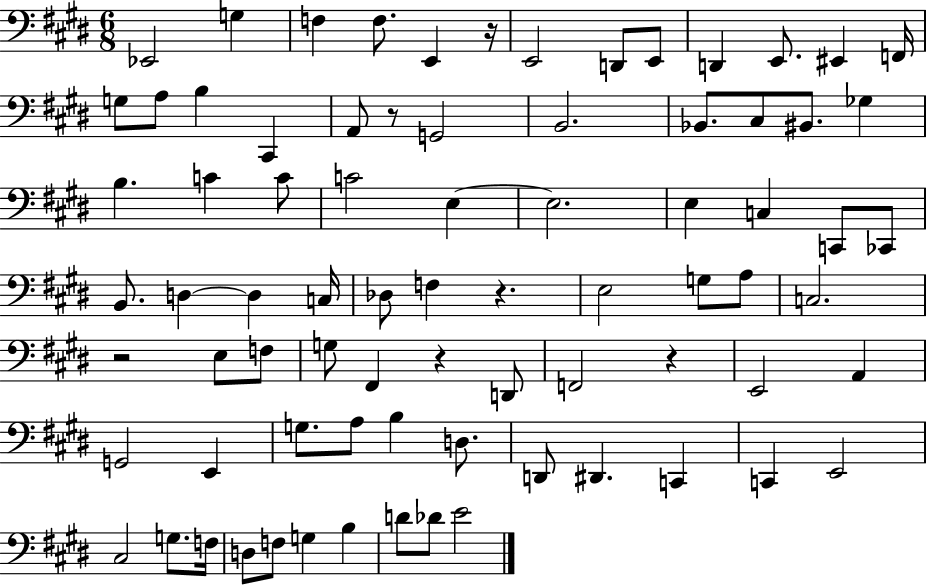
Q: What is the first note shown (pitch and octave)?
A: Eb2